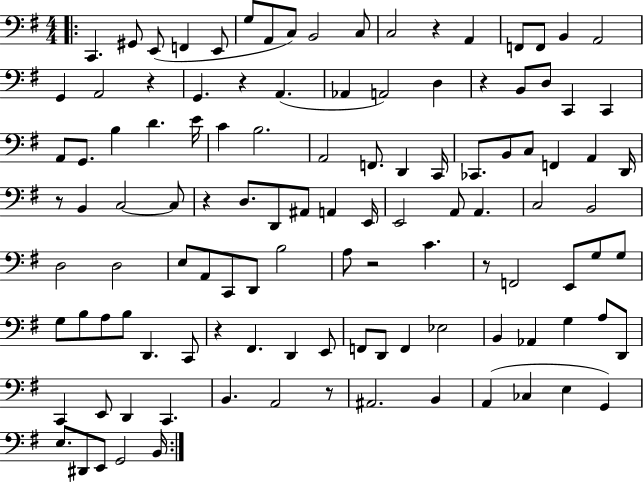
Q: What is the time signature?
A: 4/4